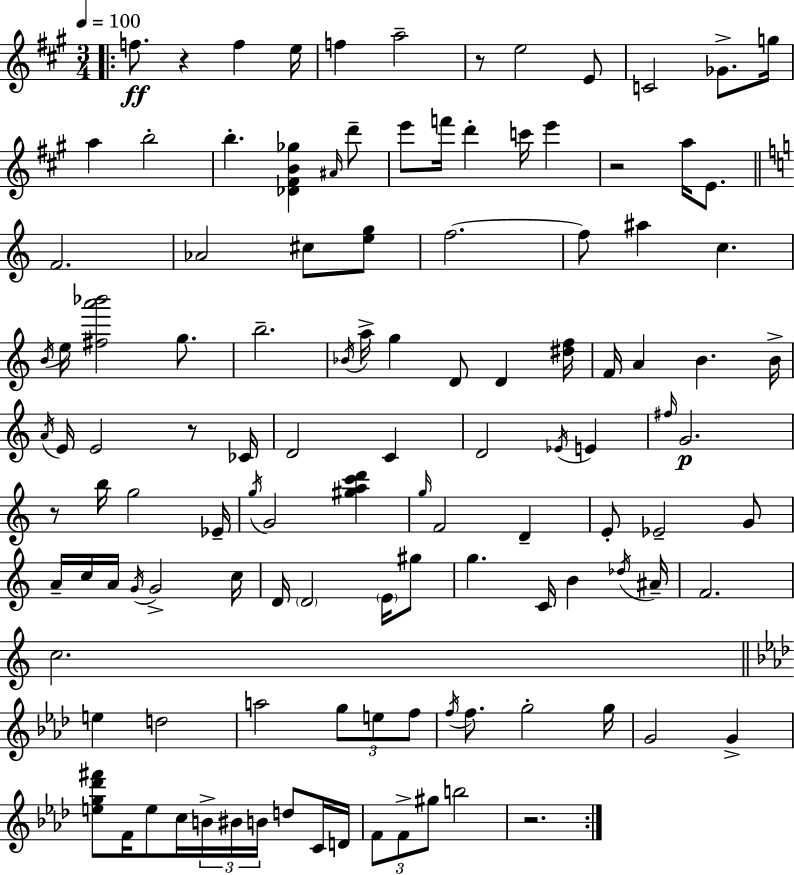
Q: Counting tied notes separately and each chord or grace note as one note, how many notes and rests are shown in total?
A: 118